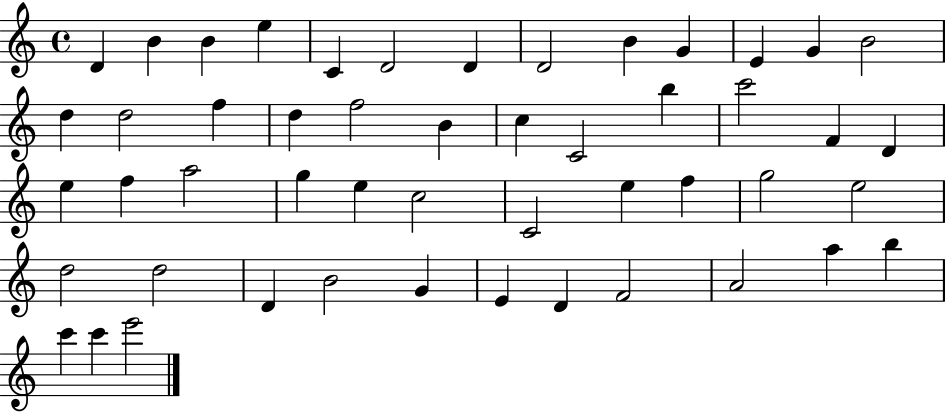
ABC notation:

X:1
T:
M:C
L:1/8
K:C
D2 B2 B2 e2 | C2 D4 D2 | D4 B2 G2 | E2 G2 B4 |
d2 d4 f2 | d2 f4 B2 | c2 C4 b2 | c'4 F2 D2 |
e2 f2 a4 | g2 e2 c4 | C4 e2 f2 | g4 e4 |
d4 d4 | D2 B4 G2 | E2 D2 F4 | A4 a2 b2 |
c'2 c'2 e'4 |]